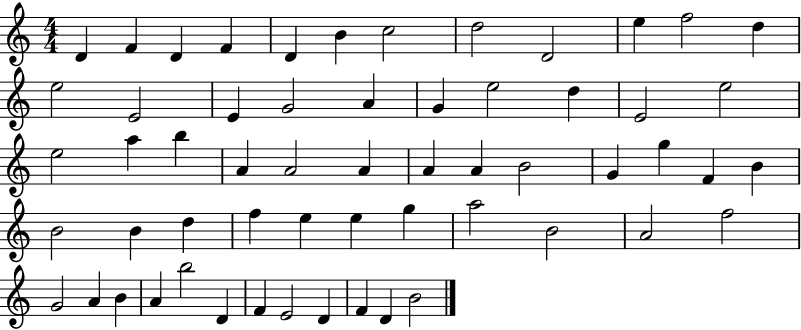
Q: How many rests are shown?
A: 0